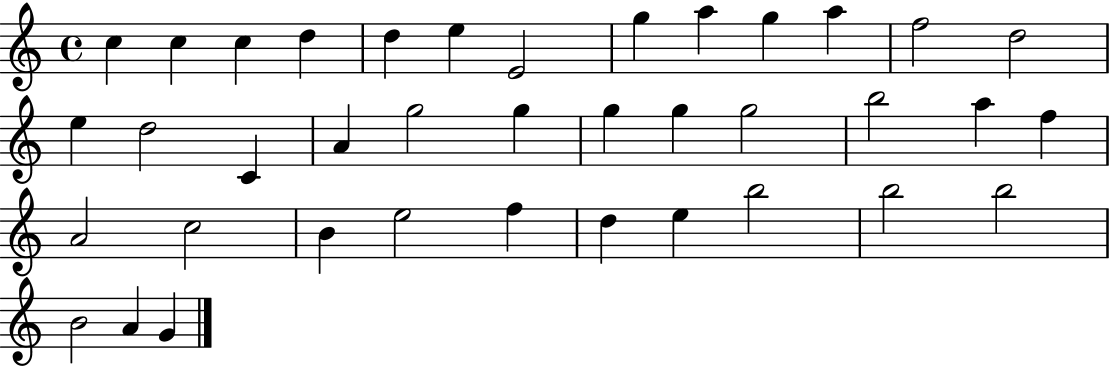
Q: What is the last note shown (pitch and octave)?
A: G4